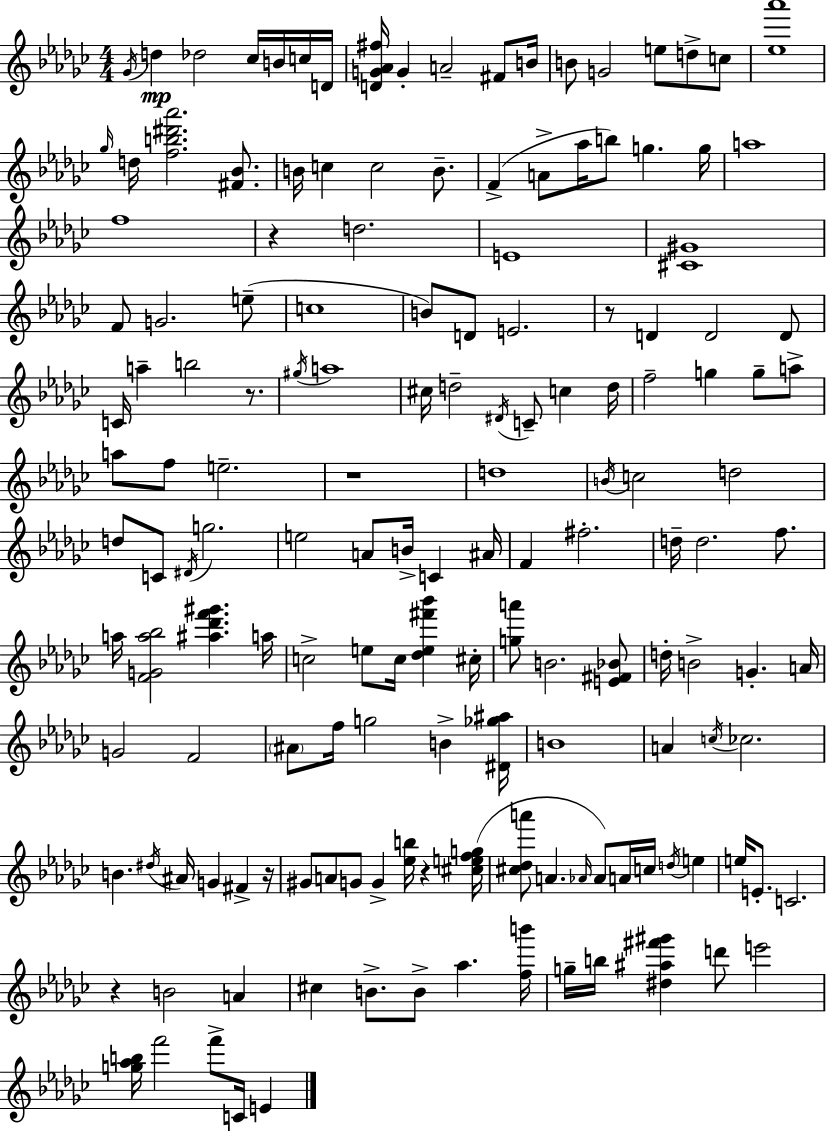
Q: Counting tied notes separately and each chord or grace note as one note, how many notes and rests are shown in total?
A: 156